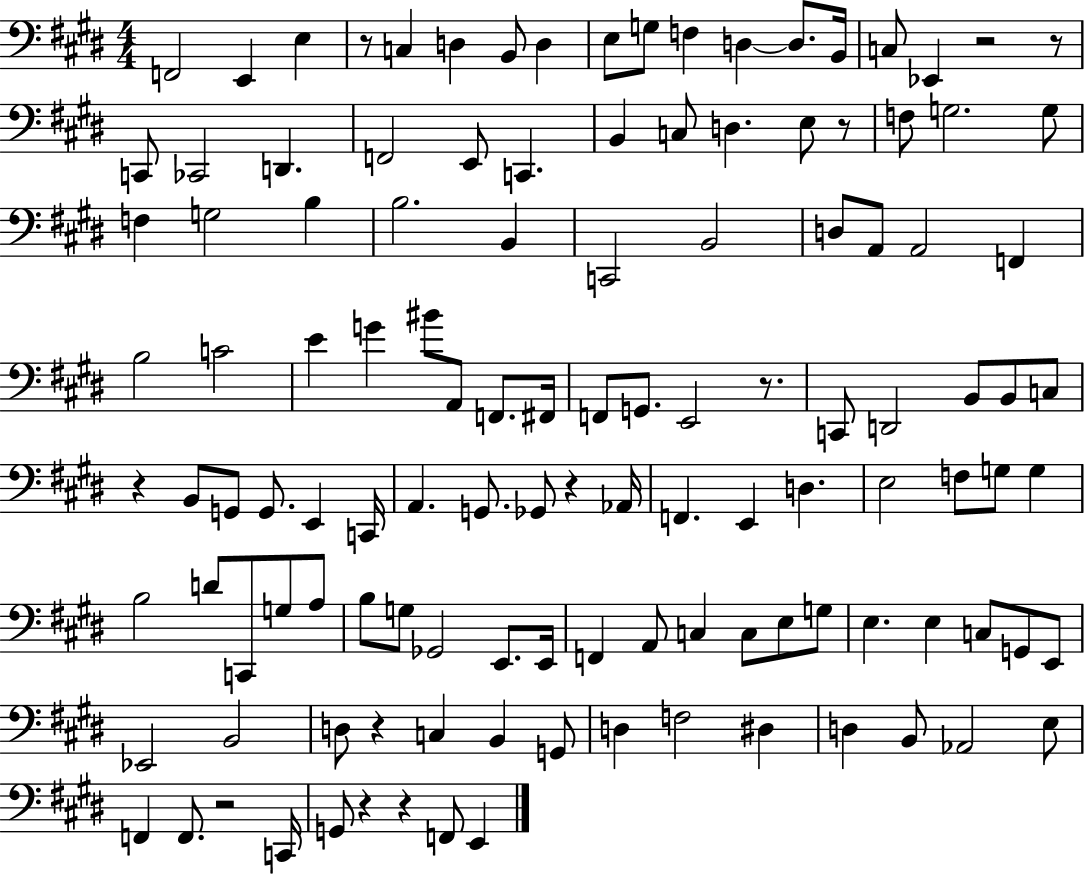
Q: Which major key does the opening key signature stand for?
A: E major